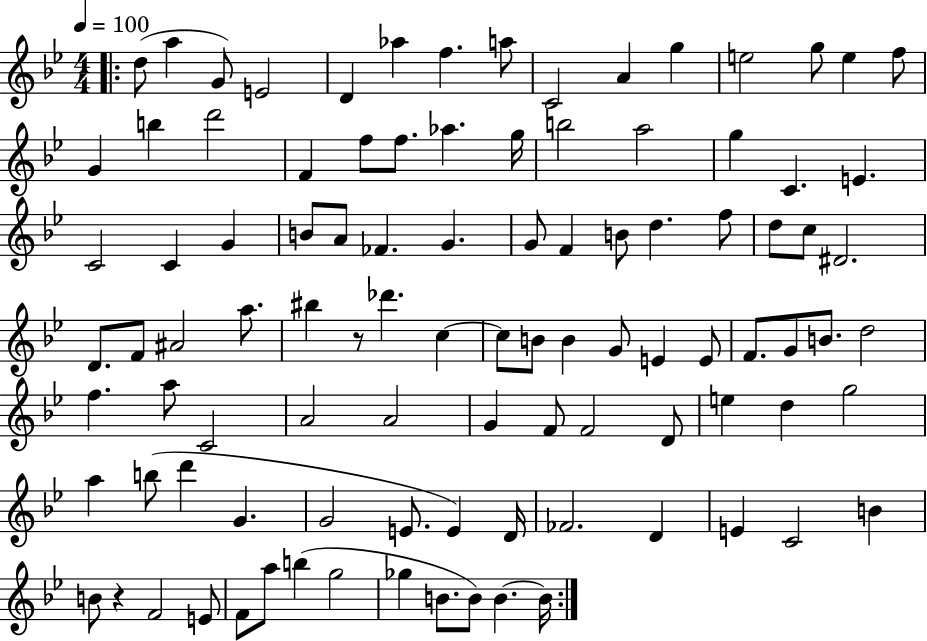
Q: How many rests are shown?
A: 2